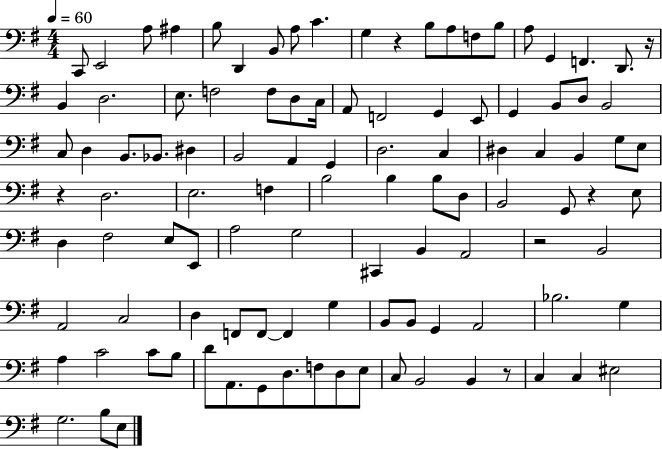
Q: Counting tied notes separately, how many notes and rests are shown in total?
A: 107